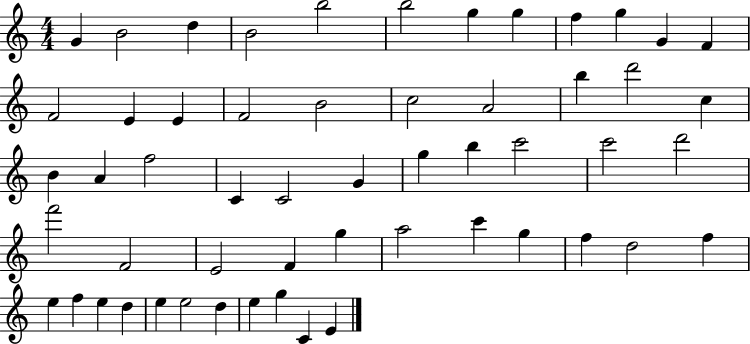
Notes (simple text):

G4/q B4/h D5/q B4/h B5/h B5/h G5/q G5/q F5/q G5/q G4/q F4/q F4/h E4/q E4/q F4/h B4/h C5/h A4/h B5/q D6/h C5/q B4/q A4/q F5/h C4/q C4/h G4/q G5/q B5/q C6/h C6/h D6/h F6/h F4/h E4/h F4/q G5/q A5/h C6/q G5/q F5/q D5/h F5/q E5/q F5/q E5/q D5/q E5/q E5/h D5/q E5/q G5/q C4/q E4/q